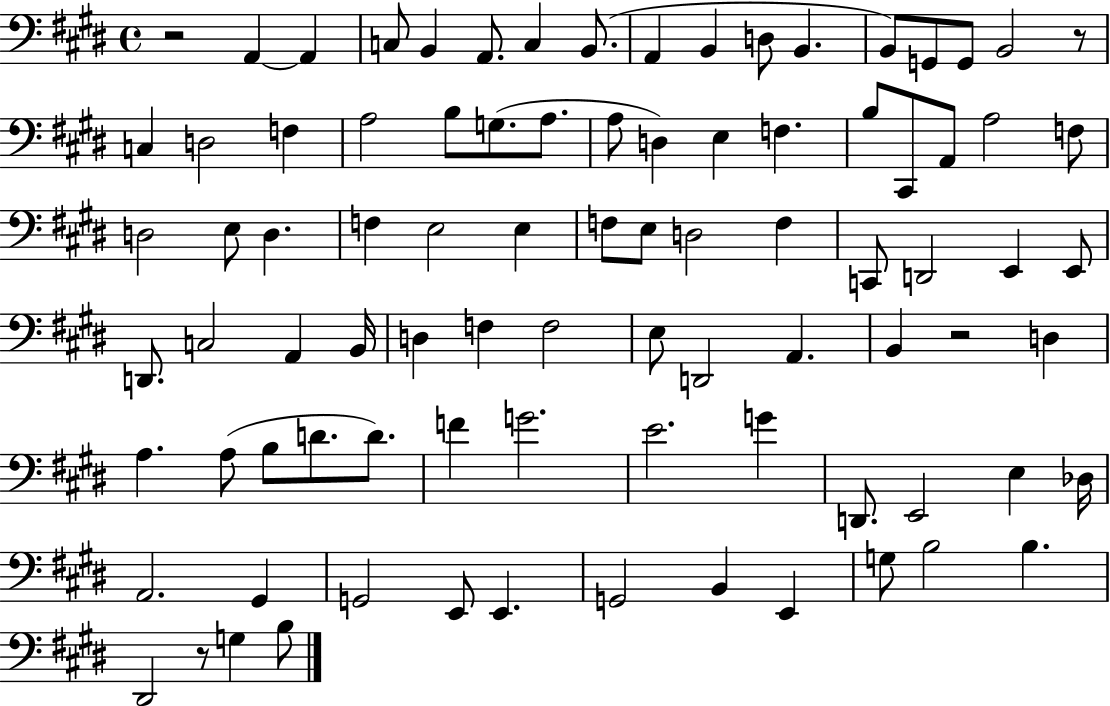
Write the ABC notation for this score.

X:1
T:
M:C
L:1/8
K:E clef=bass
z4 A,,2- A,,2 | =C, B,,2 A,,3/2 =C,2 (B,,3/2 | A,,2 B,,2 =D, B,,3 | B,,) =G,, =G,, B,,4 z |
=C,2 =D,4 =F,2 | A,4 B, (=G,3/2 A,3/2 | A, =D,2) E,2 =F,3 | B, C,, A,, A,4 =F, |
=D,4 E, =D,3 | =F,2 E,4 E,2 | =F, E, =D,4 =F,2 | =C,, =D,,4 E,,2 E,, |
=D,,3/2 =C,4 A,,2 B,,/2 | =D,2 =F,2 =F,4 | E, =D,,4 A,,3 | B,,2 z4 =D,2 |
A,3 (A, B, =D3/2 =D3/2) | =F2 =G6 | E6 =G2 | =D,,3/2 E,,4 E,2 _D,/2 |
A,,6 G,,2 | =G,,4 E,, E,,3 | =G,,4 B,,2 E,,2 | =G, B,4 B,3 |
D,,4 z =G,2 B, |]